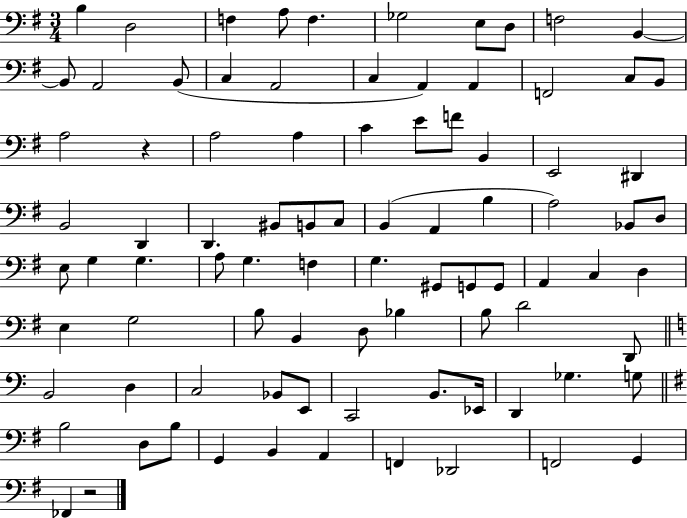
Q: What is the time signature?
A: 3/4